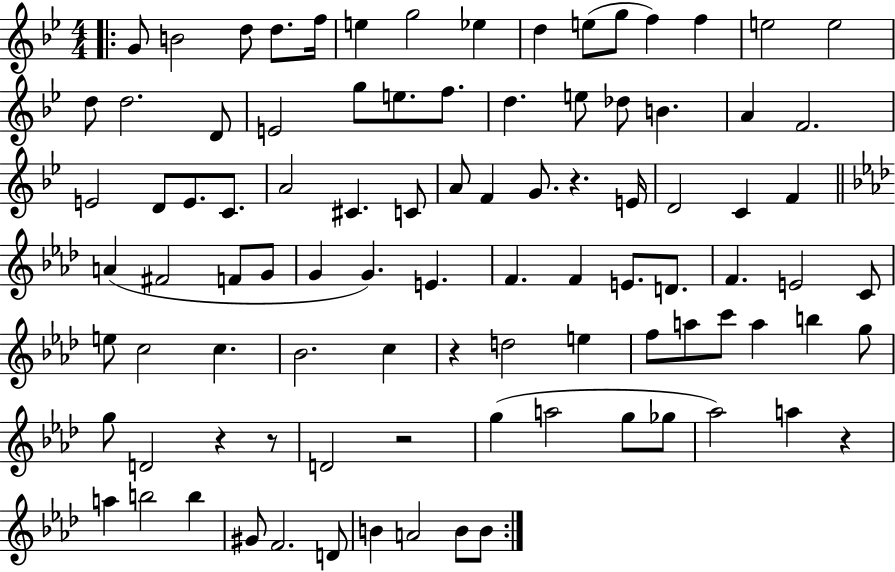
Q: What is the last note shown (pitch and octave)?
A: B4